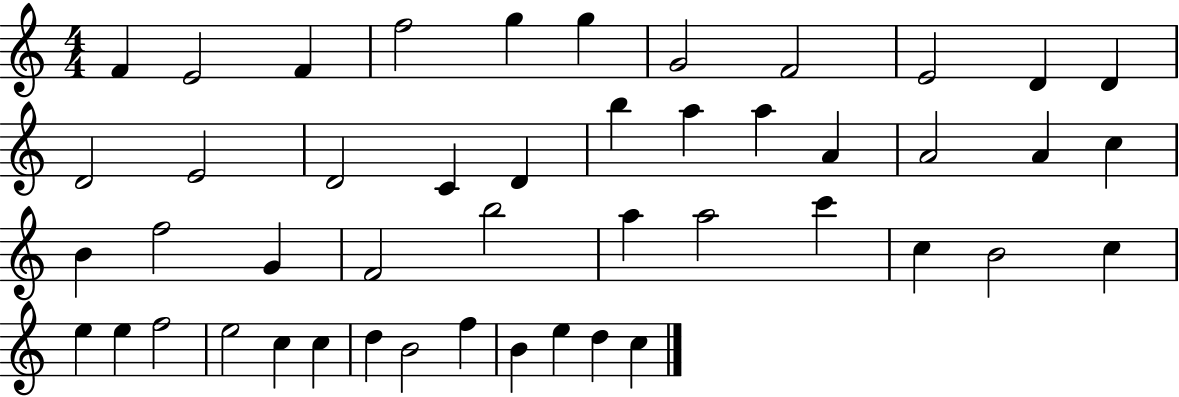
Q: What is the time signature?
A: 4/4